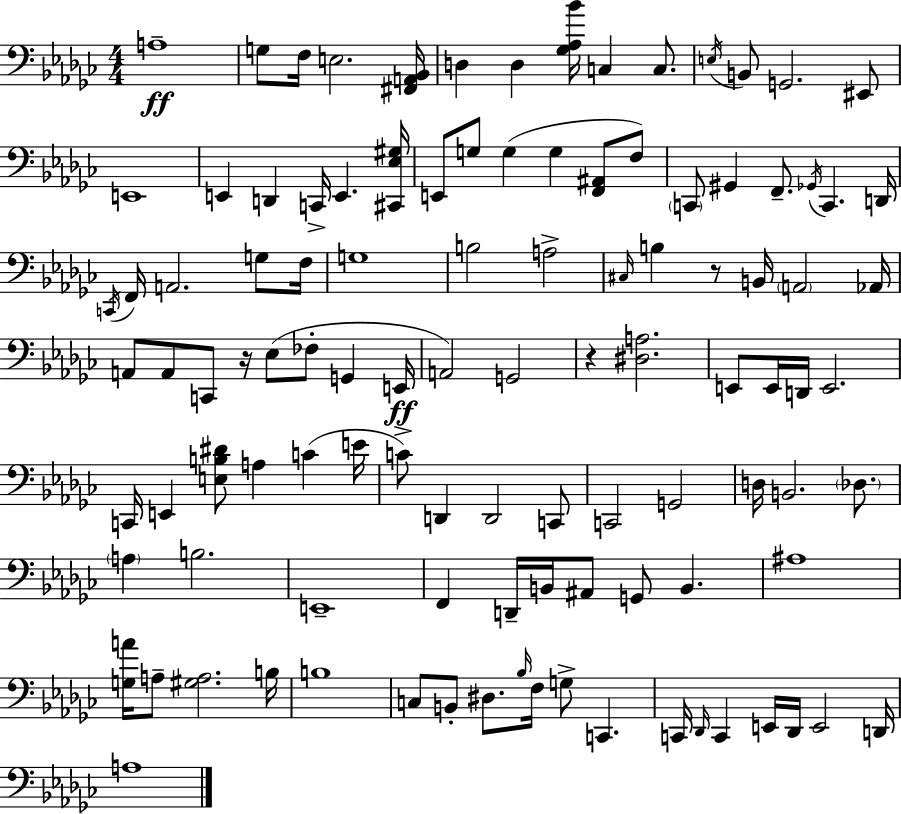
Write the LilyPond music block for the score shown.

{
  \clef bass
  \numericTimeSignature
  \time 4/4
  \key ees \minor
  a1--\ff | g8 f16 e2. <fis, a, bes,>16 | d4 d4 <ges aes bes'>16 c4 c8. | \acciaccatura { e16 } b,8 g,2. eis,8 | \break e,1 | e,4 d,4 c,16-> e,4. <cis, ees gis>16 | e,8 g8 g4( g4 <f, ais,>8 f8) | \parenthesize c,8 gis,4 f,8.-- \acciaccatura { ges,16 } c,4. d,16 | \break \acciaccatura { c,16 } f,16 a,2. g8 f16 | g1 | b2 a2-> | \grace { cis16 } b4 r8 b,16 \parenthesize a,2 aes,16 | \break a,8 a,8 c,8 r16 ees8( fes8-. g,4 e,16\ff | a,2) g,2 | r4 <dis a>2. | e,8 e,16 d,16 e,2. | \break c,16 e,4 <e b dis'>8 a4 c'4( e'16 | c'8->) d,4 d,2 c,8 | c,2 g,2 | d16 b,2. \parenthesize des8. | \break \parenthesize a4 b2. | e,1-- | f,4 d,16-- b,16 ais,8 g,8 b,4. | ais1 | \break <g a'>16 a8-- <gis a>2. b16 | b1 | c8 b,8-. dis8. \grace { bes16 } f16 g8-> c,4. | c,16 \grace { des,16 } c,4 e,16 des,16 e,2 d,16 | \break a1 | \bar "|."
}